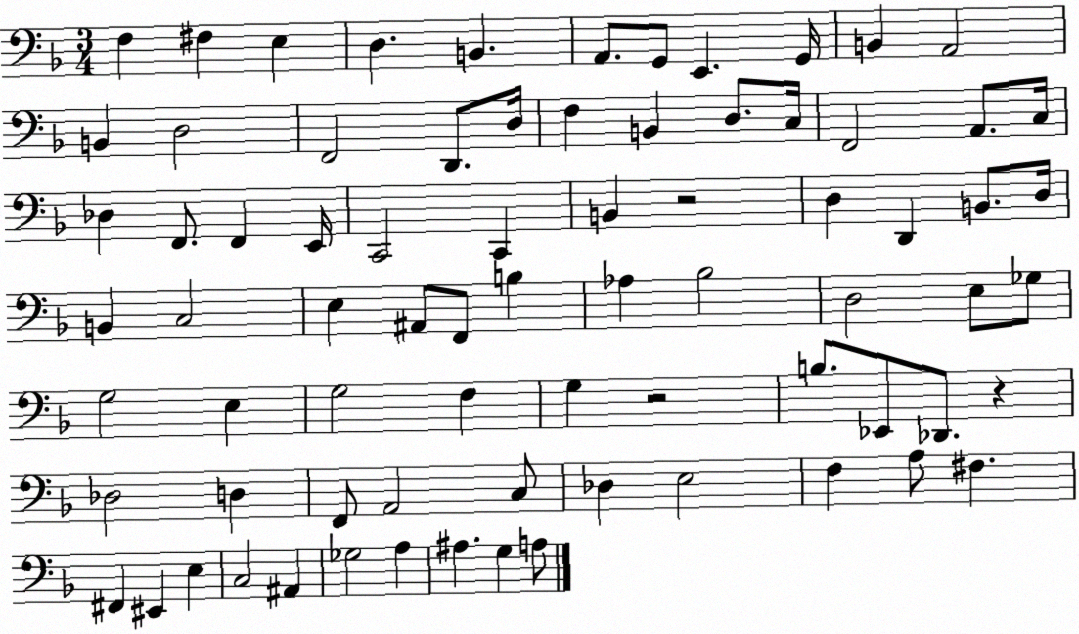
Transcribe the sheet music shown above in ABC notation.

X:1
T:
M:3/4
L:1/8
K:F clef=bass
F,2 ^F,2 E,2 | D,3 =B,,3 | A,,3/2 G,, E,,3 G,,/2 | =B,,2 A,,4 |
=B,,2 D,4 | F,,4 D,,3/2 D,/2 | F,2 =B,,2 D,3/2 C,/2 | F,,4 A,,3/2 C,/2 |
_D,2 F,,3/2 F,,2 E,,/2 | C,,4 C,,2 | =B,,2 z4 | D,2 D,,2 =B,,3/2 D,/2 |
=B,,2 C,4 | E,2 ^A,, F,, =B,2 | _A,2 B,4 | D,4 E, _G, |
G,4 E,2 | G,4 F,2 | G,2 z4 | =B,3/2 _E,, _D,,3/2 z2 |
_D,4 =D,2 | F,, A,,4 C, | _D,2 E,4 | F,2 A, ^F,3 |
^F,,2 ^E,,2 =E,2 | C,4 ^A,,2 | _G,4 A,2 | ^A,3 G,2 =A, |]